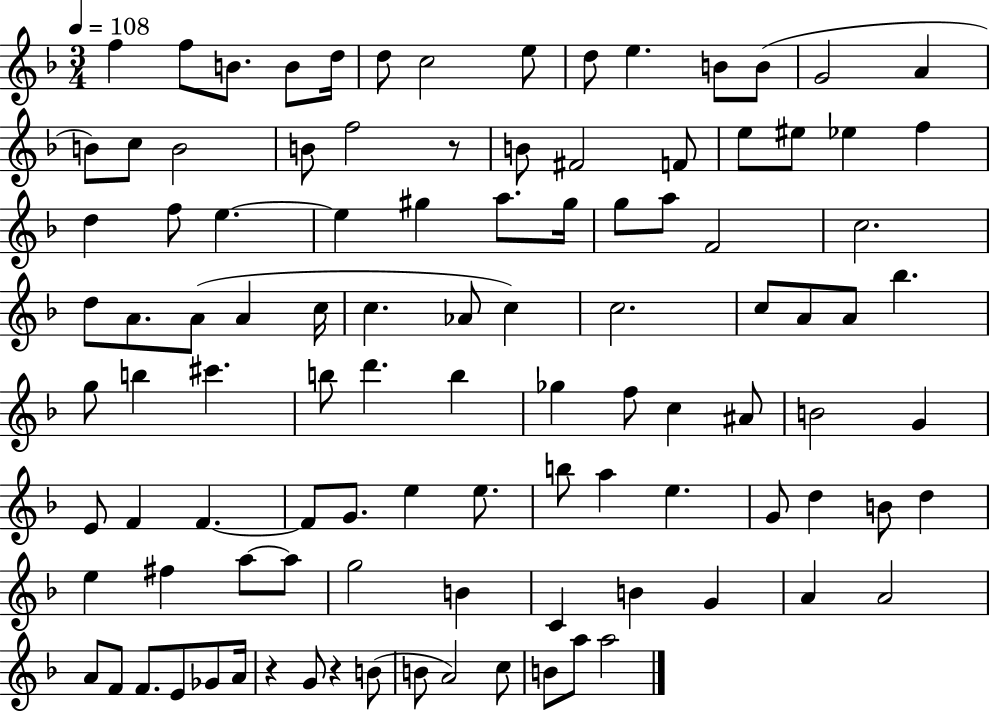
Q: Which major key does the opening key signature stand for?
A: F major